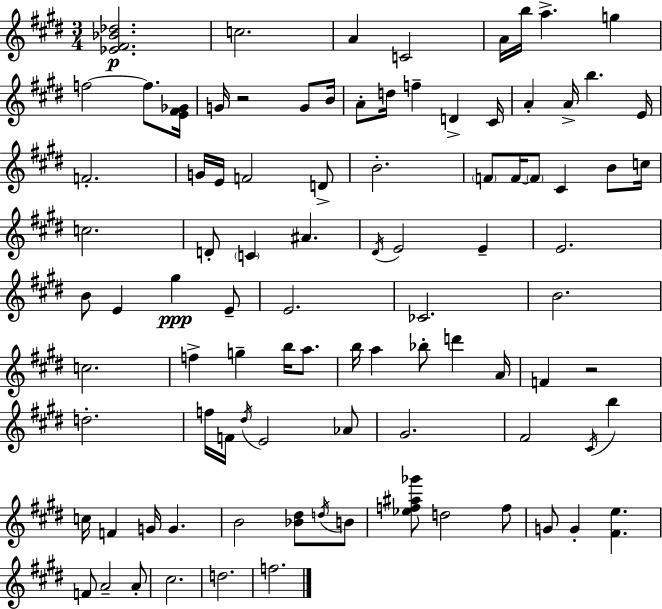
X:1
T:
M:3/4
L:1/8
K:E
!p![_EF_B_d]6 | =c6 | A2 =C4 | A/2 b/2 !accent!a3 =g2 |
=f4- =f3/2 [E^F_G]/2 | =G/2 z4 =G B/2 | .A =d/2 !tenuto!=f2 !accent!=D2 C/2 | .A2 !accent!A/2 b3 E/2 |
.=F6 | =G/2 E/2 =F4 !accent!=D | .B6 | =F =F/2- =F C2 B =c/2 |
=c6 | .=D =C2 ^A3 | {/D/2} E4 !tenuto!E2 | E6 |
B E2 !ppp!g2 !tenuto!E | E6 | _C6 | B6 |
=c6 | !accent!=f2 !tenuto!=g2 b/2 a3/2 | b/2 a2 ._b =d'2 A/2 | =F2 z4 |
.=d6 | =f/2 =F/2 {/d/2} E4 _A | G6 | F4 {/C/2} b2 |
=c/2 =F2 =G/2 =G3 | B4 [_Bd] {/=d/2} =B | [_e=f^a_g'] =d4 =f | =G .=G2 [Fe]3 |
=F !tenuto!A4 .A | c6 | =d6 | =f6 |]